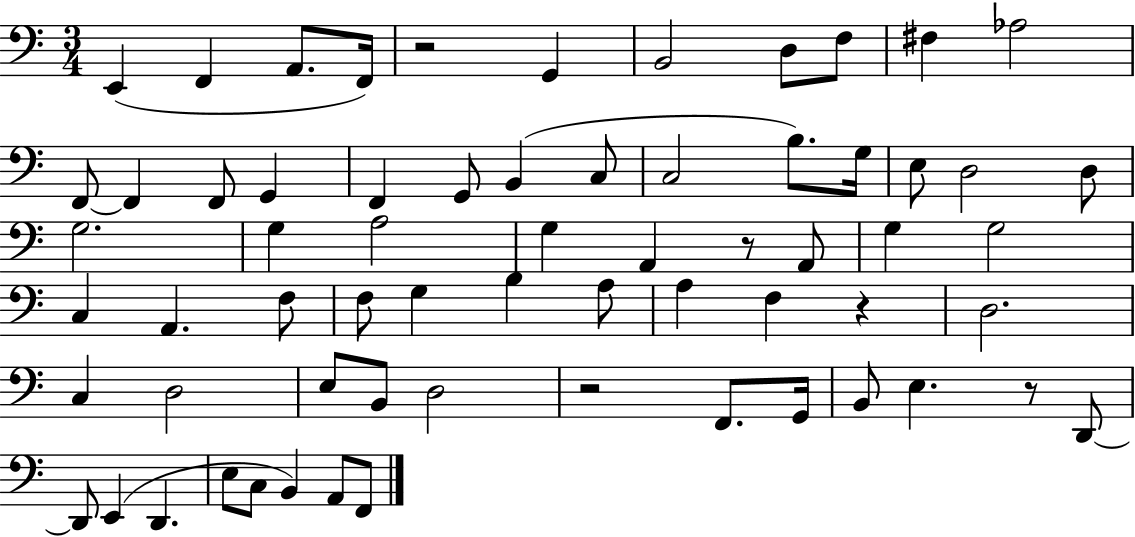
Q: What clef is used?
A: bass